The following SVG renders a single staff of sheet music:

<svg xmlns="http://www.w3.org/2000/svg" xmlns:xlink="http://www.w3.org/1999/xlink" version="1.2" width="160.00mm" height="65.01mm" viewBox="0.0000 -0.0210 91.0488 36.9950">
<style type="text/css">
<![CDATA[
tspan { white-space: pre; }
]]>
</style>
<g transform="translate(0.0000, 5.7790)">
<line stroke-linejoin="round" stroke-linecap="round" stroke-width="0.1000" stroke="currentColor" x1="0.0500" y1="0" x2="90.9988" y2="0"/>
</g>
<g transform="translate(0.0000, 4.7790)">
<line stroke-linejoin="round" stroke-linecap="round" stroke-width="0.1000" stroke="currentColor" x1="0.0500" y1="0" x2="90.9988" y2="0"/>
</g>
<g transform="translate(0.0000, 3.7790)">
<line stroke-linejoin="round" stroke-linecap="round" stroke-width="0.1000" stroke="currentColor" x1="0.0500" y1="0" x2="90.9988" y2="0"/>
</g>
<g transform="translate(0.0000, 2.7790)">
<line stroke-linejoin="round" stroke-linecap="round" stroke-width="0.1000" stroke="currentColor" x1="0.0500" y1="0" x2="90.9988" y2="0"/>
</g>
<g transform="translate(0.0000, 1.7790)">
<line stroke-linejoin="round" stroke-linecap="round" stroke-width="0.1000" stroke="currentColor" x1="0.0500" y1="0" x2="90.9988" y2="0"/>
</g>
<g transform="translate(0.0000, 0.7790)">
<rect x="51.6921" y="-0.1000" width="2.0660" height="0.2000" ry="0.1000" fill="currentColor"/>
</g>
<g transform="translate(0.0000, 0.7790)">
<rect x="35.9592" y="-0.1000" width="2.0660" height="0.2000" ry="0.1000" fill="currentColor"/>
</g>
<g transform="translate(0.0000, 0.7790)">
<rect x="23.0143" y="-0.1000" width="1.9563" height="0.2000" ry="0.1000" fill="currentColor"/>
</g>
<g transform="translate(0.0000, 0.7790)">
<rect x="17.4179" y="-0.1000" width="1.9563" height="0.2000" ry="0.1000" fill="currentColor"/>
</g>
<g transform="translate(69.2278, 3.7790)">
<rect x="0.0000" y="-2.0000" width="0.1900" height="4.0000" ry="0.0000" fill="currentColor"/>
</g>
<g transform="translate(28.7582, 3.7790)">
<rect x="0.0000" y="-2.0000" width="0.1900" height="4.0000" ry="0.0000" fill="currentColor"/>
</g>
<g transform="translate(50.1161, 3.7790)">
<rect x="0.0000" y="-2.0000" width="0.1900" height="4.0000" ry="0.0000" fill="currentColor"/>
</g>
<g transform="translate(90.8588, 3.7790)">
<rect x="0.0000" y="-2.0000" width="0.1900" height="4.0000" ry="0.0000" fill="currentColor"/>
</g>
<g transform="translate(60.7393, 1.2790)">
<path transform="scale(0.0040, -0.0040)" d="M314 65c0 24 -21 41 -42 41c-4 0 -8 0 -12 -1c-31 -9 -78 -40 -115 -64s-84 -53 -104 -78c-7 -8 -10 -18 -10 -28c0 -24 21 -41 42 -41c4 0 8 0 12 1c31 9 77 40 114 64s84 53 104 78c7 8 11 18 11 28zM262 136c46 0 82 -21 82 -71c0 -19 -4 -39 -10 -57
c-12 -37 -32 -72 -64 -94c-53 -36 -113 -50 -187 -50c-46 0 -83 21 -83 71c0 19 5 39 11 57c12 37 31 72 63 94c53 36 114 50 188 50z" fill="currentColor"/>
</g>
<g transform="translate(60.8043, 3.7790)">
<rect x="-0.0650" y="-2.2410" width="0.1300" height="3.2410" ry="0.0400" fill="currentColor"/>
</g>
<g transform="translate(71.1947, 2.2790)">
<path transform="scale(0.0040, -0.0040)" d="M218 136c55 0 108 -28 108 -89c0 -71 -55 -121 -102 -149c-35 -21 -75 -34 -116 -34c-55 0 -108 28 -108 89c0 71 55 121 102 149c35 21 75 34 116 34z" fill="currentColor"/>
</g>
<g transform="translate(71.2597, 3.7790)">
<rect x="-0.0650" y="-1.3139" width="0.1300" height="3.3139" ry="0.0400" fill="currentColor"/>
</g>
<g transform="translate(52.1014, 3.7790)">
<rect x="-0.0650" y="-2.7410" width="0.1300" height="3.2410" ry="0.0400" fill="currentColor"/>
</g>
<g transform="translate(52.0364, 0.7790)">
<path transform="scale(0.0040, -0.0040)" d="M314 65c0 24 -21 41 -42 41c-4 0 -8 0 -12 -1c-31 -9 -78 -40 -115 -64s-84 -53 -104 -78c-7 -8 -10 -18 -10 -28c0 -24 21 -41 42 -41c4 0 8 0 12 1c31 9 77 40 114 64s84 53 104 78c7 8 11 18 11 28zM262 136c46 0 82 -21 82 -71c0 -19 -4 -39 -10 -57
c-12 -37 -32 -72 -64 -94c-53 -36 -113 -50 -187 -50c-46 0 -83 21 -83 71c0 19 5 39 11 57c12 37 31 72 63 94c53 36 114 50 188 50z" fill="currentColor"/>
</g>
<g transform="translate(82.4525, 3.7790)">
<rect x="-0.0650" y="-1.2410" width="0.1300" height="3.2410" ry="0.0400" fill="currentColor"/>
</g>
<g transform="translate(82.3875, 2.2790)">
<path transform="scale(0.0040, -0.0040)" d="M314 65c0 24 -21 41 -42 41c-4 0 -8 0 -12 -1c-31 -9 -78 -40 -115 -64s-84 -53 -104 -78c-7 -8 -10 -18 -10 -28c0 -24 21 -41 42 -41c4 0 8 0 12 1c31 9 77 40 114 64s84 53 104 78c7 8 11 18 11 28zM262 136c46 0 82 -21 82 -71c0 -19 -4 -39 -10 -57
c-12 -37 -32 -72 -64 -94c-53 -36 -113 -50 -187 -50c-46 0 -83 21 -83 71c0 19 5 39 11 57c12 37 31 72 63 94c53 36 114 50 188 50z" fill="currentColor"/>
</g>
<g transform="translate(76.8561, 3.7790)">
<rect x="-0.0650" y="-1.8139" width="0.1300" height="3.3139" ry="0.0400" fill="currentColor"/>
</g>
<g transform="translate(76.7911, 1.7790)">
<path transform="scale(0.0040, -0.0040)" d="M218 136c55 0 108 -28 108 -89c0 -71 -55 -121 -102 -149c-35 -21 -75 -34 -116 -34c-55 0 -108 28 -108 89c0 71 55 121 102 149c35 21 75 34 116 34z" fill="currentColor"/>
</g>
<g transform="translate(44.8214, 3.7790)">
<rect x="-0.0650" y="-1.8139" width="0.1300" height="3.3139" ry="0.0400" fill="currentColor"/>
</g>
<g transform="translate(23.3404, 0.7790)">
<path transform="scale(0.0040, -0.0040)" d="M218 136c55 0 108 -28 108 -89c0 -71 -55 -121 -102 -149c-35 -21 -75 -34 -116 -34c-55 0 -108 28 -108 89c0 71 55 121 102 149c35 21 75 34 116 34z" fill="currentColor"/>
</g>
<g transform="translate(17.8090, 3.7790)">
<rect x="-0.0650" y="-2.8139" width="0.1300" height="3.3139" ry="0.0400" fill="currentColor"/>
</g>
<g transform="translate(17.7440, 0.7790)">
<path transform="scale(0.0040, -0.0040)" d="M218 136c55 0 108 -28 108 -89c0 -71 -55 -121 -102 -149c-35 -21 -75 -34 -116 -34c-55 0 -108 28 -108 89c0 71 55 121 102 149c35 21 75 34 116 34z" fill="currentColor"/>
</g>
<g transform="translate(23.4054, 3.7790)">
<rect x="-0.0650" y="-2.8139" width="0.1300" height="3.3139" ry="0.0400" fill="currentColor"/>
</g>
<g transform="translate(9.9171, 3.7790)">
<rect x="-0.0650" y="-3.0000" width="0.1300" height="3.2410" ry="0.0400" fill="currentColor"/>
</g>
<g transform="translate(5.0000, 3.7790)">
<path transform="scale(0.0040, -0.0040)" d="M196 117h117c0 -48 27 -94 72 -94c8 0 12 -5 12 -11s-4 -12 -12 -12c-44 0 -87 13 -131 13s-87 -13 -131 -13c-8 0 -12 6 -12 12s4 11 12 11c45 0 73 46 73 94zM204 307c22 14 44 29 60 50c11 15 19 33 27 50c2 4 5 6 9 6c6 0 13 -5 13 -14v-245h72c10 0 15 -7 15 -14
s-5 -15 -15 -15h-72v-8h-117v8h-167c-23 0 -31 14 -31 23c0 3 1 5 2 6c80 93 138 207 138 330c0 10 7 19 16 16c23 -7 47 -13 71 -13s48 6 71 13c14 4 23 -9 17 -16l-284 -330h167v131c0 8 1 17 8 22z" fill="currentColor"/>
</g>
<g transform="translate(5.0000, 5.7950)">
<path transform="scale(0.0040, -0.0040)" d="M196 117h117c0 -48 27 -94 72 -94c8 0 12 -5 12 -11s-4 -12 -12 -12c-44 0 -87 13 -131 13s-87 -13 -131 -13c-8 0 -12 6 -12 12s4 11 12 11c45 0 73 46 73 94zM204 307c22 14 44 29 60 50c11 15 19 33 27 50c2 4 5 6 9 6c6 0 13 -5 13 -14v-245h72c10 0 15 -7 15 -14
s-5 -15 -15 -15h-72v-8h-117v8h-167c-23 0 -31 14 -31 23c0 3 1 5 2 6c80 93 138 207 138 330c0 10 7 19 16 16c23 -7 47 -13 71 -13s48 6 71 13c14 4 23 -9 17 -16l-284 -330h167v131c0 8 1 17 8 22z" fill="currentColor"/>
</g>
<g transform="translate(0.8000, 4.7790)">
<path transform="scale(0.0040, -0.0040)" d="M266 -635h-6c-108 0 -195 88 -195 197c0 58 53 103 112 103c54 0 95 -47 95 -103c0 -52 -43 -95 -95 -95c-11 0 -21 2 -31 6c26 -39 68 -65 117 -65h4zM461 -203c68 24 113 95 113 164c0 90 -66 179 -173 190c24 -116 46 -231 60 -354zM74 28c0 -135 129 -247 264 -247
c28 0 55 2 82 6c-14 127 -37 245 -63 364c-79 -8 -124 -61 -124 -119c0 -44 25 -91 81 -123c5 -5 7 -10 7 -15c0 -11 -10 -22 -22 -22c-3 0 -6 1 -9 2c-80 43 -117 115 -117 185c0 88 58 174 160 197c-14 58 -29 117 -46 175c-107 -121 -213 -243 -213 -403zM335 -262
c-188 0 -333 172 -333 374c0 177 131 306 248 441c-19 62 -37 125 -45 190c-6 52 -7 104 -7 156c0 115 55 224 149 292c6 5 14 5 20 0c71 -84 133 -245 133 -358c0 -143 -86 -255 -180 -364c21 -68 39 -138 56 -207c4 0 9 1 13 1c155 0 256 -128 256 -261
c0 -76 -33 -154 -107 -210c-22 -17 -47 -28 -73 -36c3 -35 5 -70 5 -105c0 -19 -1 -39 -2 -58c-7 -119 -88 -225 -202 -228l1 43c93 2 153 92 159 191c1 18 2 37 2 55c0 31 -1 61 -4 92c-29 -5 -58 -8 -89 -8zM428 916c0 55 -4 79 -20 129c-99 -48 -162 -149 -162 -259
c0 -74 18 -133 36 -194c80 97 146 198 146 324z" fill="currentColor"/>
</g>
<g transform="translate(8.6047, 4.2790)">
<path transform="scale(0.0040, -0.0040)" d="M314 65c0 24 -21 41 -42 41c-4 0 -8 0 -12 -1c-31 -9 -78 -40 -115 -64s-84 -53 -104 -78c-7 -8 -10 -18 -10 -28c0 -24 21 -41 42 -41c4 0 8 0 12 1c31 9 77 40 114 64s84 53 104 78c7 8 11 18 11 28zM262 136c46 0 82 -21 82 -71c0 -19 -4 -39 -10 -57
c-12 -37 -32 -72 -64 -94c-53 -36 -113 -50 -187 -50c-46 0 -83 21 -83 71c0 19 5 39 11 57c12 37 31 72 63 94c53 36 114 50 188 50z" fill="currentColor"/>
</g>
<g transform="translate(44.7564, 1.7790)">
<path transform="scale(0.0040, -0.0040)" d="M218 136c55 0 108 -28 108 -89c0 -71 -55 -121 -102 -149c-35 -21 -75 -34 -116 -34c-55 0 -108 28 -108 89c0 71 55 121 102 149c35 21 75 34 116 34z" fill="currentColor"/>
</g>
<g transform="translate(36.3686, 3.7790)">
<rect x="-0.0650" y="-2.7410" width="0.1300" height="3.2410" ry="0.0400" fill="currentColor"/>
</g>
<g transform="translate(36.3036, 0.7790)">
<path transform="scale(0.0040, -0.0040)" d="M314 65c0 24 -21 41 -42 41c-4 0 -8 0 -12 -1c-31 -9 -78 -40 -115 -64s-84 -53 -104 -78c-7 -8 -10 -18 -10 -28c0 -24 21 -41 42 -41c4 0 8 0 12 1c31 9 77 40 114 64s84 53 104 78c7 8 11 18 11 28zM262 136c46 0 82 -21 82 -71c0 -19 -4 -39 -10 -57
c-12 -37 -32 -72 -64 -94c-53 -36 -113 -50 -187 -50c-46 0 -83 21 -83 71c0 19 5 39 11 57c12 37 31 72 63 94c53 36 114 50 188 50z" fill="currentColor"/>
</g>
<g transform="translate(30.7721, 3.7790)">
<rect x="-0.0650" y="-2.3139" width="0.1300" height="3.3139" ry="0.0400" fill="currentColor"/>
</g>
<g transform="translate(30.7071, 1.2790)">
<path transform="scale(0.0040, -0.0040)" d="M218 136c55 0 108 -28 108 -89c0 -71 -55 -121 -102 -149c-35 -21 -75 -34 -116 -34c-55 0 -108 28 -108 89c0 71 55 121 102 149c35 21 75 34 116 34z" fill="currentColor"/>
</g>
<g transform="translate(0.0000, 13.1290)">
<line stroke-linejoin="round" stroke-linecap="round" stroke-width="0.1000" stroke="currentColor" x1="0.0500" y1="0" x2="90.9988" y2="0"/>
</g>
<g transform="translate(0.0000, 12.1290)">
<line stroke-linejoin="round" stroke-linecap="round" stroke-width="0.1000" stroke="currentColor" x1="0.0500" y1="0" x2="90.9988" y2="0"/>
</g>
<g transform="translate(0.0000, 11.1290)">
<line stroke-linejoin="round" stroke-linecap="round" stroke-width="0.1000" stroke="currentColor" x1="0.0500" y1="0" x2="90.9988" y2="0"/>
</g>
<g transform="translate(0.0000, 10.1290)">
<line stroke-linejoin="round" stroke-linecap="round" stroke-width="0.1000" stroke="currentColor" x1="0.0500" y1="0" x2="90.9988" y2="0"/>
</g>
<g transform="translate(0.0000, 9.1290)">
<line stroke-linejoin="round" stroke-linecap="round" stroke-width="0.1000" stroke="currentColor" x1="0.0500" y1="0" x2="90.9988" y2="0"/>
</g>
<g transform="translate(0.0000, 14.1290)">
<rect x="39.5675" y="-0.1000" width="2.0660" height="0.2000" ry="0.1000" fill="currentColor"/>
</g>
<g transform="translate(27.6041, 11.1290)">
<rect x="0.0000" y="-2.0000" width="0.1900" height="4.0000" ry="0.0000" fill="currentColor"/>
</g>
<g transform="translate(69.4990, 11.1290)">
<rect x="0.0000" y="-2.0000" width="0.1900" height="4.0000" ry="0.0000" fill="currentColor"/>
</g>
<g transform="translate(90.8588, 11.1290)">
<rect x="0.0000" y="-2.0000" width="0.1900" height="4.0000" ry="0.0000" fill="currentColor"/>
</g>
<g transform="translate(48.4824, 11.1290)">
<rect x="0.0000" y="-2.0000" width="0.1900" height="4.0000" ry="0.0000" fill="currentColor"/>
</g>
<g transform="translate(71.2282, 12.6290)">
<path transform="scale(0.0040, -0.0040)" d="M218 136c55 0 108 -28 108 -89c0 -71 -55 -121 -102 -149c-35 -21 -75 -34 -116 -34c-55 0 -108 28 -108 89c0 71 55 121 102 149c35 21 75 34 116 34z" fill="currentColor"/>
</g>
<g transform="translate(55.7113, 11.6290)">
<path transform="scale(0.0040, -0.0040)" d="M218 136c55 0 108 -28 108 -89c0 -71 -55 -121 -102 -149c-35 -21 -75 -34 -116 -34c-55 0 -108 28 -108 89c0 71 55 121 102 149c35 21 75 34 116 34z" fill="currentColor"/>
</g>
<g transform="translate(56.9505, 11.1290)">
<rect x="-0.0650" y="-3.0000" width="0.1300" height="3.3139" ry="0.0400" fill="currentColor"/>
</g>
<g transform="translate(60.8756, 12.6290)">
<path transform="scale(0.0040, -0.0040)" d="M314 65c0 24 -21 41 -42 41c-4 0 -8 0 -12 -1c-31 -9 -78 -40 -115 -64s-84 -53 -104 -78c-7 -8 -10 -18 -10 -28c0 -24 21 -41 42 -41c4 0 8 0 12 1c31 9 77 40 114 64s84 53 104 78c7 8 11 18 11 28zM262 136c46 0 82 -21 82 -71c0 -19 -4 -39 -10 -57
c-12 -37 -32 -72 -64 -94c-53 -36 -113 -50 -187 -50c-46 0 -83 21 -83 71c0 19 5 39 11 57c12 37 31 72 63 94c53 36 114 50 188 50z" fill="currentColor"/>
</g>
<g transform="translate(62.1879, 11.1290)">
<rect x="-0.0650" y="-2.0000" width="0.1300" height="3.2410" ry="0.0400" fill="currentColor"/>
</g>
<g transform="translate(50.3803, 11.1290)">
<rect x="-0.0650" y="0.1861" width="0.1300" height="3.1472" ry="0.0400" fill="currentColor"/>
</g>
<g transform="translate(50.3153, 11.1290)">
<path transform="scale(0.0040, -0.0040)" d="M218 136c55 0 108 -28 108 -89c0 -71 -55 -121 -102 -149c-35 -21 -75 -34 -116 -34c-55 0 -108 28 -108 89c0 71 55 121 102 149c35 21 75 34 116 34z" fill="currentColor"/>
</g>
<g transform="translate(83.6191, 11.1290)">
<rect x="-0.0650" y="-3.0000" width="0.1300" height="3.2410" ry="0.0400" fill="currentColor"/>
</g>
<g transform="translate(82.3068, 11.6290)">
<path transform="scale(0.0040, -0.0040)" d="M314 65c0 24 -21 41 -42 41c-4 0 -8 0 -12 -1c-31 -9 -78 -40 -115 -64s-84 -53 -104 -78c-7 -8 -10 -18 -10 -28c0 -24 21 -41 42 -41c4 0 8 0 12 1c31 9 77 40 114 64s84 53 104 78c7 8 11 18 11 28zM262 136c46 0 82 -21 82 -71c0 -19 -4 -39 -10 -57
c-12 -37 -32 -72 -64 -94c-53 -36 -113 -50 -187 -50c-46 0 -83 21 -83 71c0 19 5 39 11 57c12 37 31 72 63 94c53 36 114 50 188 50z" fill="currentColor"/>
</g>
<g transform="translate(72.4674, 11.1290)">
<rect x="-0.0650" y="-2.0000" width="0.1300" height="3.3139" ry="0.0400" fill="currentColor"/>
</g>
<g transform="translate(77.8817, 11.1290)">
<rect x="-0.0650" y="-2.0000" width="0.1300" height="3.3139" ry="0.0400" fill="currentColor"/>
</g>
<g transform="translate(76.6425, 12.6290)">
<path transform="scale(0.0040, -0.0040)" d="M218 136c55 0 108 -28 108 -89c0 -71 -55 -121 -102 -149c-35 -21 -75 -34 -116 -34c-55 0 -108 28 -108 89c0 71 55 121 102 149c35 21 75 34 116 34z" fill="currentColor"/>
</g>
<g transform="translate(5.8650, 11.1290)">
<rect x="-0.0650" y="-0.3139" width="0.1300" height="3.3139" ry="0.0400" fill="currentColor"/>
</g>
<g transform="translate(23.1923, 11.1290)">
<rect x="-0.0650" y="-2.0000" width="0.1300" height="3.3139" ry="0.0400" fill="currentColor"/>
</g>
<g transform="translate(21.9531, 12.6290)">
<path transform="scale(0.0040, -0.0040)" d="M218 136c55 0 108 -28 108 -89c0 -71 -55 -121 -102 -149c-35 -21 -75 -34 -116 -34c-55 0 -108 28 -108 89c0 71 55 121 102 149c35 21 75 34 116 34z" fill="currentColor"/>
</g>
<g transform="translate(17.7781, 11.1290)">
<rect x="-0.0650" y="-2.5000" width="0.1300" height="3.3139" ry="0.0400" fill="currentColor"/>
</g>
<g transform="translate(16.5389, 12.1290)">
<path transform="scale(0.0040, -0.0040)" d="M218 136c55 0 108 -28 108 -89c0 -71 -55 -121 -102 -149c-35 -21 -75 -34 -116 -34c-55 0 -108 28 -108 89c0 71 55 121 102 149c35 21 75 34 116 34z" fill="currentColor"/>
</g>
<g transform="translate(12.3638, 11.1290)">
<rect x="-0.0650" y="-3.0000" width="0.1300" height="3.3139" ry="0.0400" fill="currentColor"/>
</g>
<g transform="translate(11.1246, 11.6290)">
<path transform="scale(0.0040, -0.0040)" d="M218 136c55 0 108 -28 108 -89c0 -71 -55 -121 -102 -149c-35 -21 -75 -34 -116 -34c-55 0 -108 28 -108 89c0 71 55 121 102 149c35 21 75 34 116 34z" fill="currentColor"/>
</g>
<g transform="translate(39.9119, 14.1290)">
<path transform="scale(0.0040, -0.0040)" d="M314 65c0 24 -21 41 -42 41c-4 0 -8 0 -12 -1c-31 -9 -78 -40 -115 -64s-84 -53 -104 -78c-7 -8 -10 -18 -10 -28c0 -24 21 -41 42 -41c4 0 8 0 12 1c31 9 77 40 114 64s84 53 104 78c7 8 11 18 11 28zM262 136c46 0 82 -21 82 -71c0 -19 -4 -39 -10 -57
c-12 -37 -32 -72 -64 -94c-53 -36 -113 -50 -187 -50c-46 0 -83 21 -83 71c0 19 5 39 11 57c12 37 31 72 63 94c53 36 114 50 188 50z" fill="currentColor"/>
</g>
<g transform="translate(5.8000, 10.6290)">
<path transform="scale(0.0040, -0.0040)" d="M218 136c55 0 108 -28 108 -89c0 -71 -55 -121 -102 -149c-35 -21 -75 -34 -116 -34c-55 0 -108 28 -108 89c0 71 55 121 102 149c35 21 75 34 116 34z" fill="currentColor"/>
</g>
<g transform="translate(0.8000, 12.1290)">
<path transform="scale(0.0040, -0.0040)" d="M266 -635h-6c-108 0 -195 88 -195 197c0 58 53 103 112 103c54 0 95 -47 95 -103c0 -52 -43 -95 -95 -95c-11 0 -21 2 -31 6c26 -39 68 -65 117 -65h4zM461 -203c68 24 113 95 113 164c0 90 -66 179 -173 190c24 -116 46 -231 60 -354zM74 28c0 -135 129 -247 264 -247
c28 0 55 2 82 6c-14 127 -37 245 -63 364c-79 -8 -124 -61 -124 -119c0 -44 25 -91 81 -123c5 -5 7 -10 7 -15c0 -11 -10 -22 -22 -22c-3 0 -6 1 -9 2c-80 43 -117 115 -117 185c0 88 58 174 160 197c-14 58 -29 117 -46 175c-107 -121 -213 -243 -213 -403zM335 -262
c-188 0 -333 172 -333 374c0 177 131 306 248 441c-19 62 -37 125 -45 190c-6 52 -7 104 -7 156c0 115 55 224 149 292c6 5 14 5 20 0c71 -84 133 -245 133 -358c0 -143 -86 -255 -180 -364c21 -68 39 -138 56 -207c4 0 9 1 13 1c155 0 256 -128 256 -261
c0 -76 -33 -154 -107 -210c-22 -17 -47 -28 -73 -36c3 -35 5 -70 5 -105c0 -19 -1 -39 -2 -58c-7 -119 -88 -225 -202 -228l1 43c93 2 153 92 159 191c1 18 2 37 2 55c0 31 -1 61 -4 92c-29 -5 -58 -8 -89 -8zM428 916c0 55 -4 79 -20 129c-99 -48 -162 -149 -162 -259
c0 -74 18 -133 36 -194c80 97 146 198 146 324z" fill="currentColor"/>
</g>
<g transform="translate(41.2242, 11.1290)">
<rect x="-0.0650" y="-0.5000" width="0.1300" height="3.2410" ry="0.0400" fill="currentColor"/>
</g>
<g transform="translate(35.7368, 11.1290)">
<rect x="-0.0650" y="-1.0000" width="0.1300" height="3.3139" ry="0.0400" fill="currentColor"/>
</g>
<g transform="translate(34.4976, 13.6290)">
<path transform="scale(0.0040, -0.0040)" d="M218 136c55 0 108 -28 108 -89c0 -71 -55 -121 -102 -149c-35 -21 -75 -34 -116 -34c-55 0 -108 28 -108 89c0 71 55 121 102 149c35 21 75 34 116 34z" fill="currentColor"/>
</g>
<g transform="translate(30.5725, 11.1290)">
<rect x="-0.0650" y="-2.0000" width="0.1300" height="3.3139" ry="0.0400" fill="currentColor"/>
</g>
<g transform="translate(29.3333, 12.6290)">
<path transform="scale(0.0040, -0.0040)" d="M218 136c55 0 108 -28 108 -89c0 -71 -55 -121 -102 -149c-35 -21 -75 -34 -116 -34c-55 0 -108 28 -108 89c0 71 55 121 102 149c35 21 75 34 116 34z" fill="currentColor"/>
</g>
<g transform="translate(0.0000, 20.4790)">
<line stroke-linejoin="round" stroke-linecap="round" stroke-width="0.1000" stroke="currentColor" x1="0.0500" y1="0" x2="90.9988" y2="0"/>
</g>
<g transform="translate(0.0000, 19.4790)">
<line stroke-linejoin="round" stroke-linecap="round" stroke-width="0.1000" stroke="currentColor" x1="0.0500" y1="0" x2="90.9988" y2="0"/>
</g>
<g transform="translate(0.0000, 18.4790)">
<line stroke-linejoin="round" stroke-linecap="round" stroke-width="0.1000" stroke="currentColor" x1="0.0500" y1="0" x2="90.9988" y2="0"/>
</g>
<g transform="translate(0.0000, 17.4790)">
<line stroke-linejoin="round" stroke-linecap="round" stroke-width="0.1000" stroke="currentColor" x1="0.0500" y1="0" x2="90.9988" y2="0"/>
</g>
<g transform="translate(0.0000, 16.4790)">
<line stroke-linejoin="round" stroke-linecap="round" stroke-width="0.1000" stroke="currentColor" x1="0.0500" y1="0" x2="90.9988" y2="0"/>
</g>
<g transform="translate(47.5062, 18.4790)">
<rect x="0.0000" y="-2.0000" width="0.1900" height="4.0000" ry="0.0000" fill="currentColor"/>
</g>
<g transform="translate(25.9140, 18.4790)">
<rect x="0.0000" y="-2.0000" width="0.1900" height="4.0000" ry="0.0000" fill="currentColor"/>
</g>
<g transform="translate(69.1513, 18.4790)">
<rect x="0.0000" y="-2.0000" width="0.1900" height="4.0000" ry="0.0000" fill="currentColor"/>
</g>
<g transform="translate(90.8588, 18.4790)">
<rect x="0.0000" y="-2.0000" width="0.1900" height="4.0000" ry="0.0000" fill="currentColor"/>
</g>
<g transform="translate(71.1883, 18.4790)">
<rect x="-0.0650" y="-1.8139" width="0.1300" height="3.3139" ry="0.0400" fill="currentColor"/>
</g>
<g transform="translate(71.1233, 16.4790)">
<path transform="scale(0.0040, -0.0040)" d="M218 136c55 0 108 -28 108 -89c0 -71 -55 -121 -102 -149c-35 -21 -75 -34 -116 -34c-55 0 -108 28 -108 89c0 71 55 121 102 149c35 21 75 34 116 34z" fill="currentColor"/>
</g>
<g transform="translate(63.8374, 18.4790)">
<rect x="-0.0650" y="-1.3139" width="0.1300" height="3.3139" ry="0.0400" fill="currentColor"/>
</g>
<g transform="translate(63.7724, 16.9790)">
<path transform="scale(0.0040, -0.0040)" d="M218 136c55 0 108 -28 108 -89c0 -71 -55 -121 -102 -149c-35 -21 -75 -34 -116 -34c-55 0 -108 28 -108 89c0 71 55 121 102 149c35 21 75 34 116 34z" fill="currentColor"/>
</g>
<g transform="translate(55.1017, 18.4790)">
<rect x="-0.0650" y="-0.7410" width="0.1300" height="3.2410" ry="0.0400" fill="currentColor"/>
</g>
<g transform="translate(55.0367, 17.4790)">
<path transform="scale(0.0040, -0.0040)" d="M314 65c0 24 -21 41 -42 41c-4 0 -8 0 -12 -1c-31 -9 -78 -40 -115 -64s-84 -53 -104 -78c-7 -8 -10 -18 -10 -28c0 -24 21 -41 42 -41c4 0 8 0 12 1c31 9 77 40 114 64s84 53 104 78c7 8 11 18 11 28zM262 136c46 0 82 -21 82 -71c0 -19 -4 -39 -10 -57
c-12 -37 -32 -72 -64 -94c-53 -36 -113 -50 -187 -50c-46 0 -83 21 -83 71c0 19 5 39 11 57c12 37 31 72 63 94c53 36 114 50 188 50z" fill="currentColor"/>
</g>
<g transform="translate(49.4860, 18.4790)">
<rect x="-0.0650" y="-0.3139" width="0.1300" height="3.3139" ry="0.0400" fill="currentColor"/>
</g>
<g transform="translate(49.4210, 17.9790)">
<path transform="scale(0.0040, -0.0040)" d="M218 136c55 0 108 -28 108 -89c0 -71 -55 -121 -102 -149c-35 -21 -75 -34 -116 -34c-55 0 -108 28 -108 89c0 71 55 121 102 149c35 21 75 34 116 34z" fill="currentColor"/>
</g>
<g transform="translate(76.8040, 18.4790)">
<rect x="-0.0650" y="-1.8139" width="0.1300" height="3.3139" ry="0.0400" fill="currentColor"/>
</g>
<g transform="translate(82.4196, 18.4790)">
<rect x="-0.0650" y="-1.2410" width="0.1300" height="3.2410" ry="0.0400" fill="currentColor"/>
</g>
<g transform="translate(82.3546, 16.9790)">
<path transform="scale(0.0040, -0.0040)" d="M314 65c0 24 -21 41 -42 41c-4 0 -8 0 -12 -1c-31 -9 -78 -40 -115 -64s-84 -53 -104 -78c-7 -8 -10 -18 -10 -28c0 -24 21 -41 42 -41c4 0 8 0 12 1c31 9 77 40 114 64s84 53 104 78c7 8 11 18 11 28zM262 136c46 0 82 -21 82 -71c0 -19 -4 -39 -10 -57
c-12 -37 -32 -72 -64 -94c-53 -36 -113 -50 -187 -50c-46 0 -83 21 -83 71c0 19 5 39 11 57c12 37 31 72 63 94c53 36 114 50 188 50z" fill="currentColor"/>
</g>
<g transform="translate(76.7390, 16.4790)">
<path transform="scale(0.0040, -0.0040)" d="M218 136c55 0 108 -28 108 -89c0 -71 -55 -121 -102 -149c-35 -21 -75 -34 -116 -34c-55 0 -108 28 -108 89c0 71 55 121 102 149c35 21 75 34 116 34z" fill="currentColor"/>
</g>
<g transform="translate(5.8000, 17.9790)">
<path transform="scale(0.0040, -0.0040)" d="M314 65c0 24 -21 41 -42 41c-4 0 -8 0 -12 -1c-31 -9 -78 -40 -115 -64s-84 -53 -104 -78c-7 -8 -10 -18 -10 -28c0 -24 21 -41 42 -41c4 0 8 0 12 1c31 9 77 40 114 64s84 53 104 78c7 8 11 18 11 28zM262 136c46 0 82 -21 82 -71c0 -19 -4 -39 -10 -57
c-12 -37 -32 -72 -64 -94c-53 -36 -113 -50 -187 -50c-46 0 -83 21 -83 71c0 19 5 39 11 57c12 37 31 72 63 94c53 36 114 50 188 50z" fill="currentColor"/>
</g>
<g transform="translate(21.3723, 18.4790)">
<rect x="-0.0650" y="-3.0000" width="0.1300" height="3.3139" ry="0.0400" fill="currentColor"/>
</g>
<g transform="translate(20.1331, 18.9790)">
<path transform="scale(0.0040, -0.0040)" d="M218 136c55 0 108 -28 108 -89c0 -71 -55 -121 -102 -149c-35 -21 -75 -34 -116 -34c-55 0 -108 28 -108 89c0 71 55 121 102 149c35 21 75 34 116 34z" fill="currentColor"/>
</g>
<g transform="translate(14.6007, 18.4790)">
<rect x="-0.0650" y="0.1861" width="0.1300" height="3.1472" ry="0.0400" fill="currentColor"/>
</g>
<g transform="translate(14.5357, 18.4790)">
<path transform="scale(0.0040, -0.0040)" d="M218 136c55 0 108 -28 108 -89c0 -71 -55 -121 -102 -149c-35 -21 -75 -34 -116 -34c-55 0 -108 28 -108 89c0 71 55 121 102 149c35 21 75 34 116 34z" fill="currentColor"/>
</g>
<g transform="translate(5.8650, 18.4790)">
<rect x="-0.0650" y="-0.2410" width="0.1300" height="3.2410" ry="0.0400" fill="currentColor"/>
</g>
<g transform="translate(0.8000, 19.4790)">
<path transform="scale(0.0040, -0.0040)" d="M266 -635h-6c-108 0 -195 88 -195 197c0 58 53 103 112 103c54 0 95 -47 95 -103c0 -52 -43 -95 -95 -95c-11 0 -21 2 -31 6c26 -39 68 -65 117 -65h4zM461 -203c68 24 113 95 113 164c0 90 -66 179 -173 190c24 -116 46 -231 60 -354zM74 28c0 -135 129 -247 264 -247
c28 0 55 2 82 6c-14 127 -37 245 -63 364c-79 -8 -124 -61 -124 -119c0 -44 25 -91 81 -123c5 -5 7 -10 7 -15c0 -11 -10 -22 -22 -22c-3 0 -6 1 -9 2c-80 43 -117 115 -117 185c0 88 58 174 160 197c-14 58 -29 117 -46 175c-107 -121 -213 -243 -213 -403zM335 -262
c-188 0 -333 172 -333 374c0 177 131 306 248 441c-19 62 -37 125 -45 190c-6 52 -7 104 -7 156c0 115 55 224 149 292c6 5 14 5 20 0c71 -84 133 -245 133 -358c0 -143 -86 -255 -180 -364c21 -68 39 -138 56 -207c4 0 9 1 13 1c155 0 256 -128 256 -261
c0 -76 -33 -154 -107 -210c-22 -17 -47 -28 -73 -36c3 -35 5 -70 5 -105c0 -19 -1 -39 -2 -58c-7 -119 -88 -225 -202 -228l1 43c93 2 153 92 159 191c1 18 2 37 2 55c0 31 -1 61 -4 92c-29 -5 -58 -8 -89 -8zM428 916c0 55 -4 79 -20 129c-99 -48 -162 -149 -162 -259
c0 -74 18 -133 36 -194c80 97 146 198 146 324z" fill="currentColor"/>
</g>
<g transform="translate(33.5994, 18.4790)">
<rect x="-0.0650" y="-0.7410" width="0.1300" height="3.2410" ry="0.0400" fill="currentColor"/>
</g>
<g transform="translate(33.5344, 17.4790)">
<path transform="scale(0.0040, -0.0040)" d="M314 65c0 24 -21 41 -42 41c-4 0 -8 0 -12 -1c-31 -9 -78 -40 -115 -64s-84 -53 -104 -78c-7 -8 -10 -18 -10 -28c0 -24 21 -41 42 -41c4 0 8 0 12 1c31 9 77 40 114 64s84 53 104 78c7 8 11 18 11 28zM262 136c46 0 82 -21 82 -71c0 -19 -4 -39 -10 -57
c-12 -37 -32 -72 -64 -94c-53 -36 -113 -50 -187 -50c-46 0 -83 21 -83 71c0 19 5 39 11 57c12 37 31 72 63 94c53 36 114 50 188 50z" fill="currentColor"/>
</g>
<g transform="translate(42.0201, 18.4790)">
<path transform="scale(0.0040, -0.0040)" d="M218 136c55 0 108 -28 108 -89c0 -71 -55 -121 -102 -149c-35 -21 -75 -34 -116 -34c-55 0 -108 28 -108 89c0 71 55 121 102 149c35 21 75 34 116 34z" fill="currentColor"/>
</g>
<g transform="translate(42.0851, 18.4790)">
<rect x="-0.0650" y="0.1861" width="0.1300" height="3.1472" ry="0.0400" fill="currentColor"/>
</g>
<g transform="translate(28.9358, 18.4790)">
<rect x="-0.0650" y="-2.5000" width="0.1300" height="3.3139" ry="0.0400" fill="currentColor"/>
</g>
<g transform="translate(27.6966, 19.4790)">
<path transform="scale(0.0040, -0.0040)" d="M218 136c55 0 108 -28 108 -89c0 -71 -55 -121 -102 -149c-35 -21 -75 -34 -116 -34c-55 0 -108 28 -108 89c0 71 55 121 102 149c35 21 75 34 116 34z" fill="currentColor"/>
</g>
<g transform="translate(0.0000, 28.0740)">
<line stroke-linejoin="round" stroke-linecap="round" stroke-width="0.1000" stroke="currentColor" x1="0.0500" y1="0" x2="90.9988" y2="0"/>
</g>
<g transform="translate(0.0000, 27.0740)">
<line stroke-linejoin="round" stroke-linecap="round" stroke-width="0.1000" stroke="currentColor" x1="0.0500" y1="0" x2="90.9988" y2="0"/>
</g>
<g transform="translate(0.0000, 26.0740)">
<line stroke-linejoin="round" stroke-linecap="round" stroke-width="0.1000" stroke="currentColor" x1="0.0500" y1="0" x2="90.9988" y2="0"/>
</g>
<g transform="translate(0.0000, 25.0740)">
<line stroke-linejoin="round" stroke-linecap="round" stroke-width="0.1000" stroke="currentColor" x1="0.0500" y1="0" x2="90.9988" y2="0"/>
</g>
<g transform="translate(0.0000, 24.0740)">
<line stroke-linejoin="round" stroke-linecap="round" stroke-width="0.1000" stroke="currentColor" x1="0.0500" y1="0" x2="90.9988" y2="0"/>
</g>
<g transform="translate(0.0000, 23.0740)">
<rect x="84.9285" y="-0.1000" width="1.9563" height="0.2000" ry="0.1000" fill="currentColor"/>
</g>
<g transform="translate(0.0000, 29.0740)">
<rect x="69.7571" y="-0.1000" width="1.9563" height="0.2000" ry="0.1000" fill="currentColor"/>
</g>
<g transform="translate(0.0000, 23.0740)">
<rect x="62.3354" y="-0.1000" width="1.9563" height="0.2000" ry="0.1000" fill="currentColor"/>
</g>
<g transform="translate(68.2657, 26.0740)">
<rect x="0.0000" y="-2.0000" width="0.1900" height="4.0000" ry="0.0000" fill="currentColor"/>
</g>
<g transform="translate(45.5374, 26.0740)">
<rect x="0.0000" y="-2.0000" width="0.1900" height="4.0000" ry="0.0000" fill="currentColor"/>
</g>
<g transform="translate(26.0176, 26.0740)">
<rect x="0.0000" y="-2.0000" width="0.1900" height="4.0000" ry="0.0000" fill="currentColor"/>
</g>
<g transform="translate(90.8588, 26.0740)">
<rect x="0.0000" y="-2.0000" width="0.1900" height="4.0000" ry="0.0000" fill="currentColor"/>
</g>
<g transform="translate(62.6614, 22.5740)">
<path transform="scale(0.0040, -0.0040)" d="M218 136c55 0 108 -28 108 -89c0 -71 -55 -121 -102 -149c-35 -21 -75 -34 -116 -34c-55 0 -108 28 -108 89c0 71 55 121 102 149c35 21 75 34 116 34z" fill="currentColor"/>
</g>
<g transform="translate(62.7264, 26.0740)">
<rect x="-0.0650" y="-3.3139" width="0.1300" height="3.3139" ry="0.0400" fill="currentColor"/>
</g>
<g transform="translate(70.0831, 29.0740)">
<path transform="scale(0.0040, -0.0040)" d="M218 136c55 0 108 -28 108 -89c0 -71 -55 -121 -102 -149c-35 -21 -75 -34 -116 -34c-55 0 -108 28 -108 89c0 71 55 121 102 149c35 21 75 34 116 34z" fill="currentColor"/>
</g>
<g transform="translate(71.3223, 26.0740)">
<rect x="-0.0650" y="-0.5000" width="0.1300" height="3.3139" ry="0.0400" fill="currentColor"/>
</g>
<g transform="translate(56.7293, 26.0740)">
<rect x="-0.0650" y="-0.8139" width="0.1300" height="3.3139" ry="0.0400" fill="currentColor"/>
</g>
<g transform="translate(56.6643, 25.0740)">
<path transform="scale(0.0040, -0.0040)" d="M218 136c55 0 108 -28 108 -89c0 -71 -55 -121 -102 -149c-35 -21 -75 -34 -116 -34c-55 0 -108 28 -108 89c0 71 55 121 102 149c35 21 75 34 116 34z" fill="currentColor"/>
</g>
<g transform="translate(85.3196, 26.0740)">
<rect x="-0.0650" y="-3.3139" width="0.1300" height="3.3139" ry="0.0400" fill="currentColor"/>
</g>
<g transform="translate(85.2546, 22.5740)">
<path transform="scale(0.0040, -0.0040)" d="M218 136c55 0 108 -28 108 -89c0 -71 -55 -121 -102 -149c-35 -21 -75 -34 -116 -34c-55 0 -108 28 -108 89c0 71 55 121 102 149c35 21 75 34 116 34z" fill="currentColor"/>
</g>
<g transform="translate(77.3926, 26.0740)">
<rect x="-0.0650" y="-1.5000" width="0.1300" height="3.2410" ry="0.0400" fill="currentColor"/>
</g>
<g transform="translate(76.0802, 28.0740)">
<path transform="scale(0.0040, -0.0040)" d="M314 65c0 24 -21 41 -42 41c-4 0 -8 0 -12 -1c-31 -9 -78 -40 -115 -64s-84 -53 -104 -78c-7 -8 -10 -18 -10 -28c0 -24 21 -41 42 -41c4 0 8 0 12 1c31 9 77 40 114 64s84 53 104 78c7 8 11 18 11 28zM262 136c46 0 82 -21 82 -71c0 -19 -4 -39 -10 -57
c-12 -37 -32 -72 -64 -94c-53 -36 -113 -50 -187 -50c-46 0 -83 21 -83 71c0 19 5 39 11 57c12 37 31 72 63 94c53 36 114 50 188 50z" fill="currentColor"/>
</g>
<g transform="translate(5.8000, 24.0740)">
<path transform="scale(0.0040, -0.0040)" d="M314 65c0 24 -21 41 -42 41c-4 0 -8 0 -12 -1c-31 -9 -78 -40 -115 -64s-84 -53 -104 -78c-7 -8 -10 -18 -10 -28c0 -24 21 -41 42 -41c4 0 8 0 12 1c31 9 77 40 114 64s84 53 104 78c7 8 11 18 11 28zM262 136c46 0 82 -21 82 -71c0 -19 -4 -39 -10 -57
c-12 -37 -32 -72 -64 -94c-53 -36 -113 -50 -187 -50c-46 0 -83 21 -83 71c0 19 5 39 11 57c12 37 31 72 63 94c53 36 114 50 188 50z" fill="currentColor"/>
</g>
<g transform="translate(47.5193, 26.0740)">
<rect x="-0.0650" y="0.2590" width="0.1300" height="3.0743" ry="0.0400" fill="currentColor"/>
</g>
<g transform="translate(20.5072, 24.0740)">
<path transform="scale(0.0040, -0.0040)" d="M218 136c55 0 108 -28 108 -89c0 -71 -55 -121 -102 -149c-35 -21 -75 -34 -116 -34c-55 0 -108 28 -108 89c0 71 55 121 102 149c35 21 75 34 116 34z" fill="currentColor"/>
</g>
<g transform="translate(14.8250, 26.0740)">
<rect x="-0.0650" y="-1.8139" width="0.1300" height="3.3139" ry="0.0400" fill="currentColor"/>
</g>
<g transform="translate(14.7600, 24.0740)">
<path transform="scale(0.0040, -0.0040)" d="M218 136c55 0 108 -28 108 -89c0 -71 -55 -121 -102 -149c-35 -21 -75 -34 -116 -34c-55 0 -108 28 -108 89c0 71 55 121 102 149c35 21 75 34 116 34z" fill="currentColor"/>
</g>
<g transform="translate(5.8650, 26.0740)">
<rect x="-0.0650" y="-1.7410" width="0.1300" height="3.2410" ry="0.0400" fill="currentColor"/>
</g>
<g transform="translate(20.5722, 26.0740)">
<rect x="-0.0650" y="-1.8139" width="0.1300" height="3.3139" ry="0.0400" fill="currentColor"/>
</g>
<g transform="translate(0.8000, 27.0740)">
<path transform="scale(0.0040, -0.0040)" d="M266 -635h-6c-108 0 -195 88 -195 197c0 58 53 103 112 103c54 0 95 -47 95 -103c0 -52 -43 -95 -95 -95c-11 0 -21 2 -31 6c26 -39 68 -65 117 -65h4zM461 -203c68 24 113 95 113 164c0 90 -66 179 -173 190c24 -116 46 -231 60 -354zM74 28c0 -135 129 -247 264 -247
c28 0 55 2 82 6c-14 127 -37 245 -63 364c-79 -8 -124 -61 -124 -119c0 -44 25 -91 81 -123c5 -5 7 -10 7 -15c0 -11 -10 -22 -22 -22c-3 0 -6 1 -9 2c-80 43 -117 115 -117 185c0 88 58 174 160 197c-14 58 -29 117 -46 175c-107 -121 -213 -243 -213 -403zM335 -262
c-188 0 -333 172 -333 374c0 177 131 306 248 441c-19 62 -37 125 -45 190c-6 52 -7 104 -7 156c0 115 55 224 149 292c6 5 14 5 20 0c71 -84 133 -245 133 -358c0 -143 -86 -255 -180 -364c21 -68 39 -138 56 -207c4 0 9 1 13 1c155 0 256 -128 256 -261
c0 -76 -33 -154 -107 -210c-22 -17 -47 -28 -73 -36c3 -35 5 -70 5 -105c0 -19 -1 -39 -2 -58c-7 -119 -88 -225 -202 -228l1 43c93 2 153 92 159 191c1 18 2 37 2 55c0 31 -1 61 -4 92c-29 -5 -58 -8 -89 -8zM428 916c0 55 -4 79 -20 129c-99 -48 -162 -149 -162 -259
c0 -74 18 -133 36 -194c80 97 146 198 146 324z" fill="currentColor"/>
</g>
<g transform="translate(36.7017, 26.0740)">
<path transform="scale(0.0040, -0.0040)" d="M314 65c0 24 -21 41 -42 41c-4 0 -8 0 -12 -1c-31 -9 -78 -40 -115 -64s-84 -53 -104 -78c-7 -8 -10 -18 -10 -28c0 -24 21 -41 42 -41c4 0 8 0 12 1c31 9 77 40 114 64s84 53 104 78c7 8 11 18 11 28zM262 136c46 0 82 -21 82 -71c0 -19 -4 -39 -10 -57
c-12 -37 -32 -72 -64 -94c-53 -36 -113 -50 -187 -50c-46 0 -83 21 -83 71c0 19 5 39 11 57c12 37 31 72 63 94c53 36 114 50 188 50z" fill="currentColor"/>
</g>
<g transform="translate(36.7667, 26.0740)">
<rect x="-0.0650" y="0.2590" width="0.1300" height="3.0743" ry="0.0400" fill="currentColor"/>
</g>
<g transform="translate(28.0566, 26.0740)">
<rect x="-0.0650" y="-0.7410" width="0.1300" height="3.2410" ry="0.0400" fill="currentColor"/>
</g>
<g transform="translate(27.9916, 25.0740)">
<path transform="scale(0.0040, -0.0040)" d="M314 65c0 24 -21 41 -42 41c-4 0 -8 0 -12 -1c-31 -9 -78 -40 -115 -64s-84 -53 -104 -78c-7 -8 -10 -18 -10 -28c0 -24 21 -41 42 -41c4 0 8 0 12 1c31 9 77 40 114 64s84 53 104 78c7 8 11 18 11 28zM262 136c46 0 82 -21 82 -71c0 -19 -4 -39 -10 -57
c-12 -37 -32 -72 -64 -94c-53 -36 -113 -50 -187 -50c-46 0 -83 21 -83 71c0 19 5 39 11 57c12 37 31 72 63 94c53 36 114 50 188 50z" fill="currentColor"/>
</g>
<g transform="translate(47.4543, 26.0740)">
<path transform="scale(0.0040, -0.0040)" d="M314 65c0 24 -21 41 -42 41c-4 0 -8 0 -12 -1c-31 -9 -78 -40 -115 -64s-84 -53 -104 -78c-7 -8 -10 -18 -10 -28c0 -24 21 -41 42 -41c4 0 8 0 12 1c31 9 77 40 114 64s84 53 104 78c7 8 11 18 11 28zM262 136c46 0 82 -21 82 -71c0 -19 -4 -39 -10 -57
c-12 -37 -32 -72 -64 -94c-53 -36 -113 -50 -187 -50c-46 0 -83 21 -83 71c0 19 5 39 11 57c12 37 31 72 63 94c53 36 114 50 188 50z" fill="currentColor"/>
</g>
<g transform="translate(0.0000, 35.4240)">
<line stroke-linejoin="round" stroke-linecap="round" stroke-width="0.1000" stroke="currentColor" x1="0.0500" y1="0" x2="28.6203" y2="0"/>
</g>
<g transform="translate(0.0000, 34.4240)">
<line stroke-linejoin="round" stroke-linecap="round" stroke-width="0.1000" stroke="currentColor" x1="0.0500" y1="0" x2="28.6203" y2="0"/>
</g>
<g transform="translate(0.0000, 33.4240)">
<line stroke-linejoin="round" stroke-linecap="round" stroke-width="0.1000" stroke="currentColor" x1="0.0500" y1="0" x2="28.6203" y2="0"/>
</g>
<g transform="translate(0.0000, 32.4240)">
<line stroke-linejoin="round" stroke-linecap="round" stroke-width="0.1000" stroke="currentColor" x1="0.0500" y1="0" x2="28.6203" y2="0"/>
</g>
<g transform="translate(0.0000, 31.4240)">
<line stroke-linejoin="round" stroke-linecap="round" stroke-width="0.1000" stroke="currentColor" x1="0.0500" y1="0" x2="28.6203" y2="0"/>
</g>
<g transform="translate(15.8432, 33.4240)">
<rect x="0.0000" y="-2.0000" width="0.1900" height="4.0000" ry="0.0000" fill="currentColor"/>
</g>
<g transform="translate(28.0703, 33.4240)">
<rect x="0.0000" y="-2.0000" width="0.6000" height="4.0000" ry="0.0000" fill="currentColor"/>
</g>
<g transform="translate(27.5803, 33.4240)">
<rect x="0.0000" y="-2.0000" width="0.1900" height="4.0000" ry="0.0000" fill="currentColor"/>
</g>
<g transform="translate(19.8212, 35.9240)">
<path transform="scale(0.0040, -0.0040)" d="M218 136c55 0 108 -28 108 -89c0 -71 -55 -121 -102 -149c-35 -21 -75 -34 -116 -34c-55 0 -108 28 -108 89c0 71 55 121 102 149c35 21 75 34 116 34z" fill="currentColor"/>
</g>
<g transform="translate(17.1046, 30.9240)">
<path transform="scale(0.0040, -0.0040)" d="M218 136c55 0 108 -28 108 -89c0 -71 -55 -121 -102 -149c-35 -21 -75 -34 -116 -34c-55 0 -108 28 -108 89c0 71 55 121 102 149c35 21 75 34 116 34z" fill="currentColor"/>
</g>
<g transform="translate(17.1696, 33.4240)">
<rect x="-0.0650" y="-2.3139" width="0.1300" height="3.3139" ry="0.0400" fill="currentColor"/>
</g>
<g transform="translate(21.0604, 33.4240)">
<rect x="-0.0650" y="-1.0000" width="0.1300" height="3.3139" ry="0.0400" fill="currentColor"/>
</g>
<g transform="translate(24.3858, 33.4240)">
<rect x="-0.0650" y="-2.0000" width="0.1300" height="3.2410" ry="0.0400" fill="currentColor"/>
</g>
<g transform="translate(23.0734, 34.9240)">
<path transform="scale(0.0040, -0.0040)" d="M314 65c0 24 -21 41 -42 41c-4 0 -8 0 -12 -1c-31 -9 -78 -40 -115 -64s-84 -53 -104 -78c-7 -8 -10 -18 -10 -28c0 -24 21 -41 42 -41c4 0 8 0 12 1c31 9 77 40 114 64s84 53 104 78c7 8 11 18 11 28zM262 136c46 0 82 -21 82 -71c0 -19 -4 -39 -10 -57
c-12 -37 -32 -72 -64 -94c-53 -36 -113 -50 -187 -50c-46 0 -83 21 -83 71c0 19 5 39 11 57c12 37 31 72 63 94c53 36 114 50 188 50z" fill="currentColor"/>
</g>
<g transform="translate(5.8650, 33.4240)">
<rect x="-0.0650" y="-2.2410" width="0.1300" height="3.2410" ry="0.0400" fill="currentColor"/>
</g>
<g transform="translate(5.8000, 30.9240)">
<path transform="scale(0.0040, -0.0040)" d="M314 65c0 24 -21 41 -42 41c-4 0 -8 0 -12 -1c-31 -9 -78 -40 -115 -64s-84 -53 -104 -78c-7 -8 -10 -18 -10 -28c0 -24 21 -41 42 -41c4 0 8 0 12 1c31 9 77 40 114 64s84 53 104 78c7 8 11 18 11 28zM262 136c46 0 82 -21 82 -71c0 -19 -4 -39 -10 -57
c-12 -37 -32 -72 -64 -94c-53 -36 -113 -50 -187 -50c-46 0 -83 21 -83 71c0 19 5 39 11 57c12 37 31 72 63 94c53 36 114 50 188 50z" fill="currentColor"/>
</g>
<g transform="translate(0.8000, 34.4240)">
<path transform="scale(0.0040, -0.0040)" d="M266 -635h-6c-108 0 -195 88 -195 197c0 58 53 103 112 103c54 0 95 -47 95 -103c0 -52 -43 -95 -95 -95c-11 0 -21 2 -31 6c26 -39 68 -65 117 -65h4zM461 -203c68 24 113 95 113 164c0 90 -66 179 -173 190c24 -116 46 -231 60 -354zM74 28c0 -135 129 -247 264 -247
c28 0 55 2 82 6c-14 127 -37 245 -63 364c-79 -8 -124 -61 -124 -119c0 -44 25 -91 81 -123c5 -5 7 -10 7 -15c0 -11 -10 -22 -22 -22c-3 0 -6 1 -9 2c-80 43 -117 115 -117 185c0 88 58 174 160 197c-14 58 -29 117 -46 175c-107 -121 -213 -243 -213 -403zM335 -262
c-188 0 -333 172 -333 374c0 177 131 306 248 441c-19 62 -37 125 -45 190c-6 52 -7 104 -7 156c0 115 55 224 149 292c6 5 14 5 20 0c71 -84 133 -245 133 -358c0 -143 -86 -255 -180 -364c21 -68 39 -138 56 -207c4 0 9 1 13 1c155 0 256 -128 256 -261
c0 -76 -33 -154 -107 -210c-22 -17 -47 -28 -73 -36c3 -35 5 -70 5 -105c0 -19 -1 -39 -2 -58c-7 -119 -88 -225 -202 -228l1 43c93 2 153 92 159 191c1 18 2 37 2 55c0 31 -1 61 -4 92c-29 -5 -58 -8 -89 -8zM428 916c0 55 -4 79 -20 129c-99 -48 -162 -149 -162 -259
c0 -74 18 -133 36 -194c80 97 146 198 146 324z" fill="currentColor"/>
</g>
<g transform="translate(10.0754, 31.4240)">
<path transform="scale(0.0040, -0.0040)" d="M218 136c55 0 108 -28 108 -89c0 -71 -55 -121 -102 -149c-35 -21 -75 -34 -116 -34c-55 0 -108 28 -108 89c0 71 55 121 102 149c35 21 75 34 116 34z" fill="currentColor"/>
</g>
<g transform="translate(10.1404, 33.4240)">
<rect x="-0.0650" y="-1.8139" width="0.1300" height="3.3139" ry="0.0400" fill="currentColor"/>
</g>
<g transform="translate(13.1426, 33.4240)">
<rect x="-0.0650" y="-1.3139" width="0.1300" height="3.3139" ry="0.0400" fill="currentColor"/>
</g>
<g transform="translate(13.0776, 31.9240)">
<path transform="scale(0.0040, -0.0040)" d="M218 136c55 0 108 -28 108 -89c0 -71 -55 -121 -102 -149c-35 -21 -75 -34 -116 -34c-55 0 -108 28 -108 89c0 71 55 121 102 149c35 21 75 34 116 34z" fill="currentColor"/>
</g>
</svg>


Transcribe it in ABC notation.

X:1
T:
M:4/4
L:1/8
K:C
A4 a2 a2 | g2 a4 f2 | a4 g4 | e2 f2 e4 |
c2 A2 G2 F2 | F2 D2 C4 | B2 A2 F4 | F2 F2 A4 |
c4 B2 A2 | G2 d4 B2 | c2 d4 e2 | f2 f2 e4 |
f4 f2 f2 | d4 B4 | B4 d2 b2 | C2 E4 b2 |
g4 f2 e2 | g2 D2 F4 |]